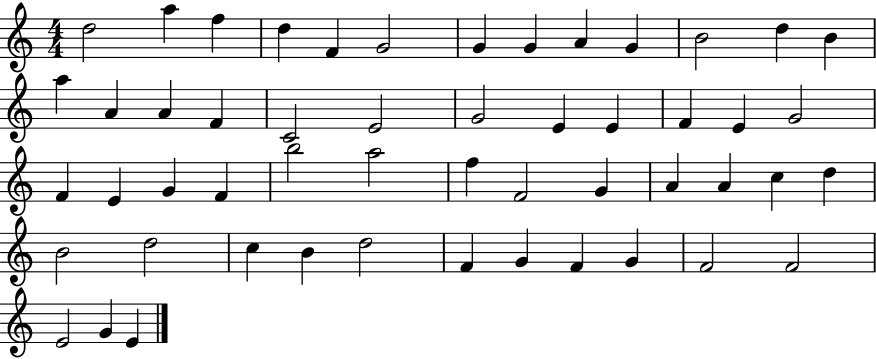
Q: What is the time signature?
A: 4/4